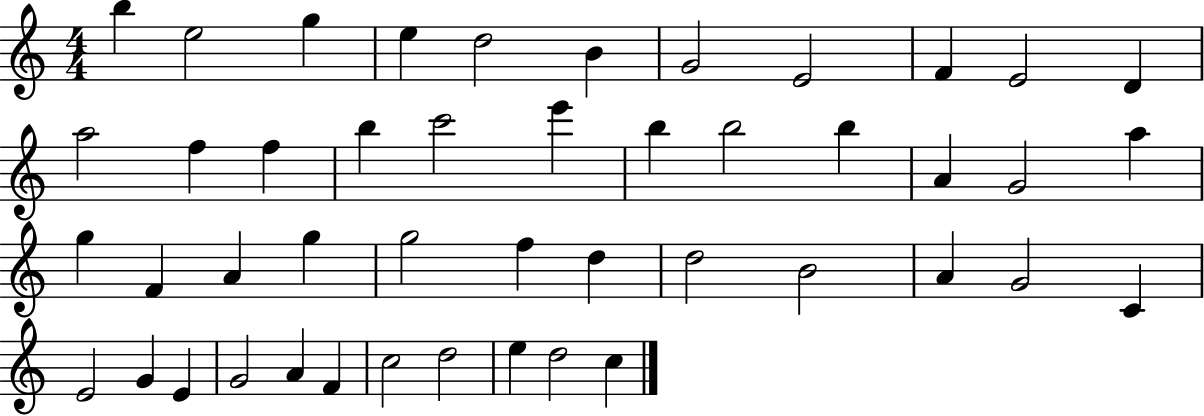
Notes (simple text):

B5/q E5/h G5/q E5/q D5/h B4/q G4/h E4/h F4/q E4/h D4/q A5/h F5/q F5/q B5/q C6/h E6/q B5/q B5/h B5/q A4/q G4/h A5/q G5/q F4/q A4/q G5/q G5/h F5/q D5/q D5/h B4/h A4/q G4/h C4/q E4/h G4/q E4/q G4/h A4/q F4/q C5/h D5/h E5/q D5/h C5/q